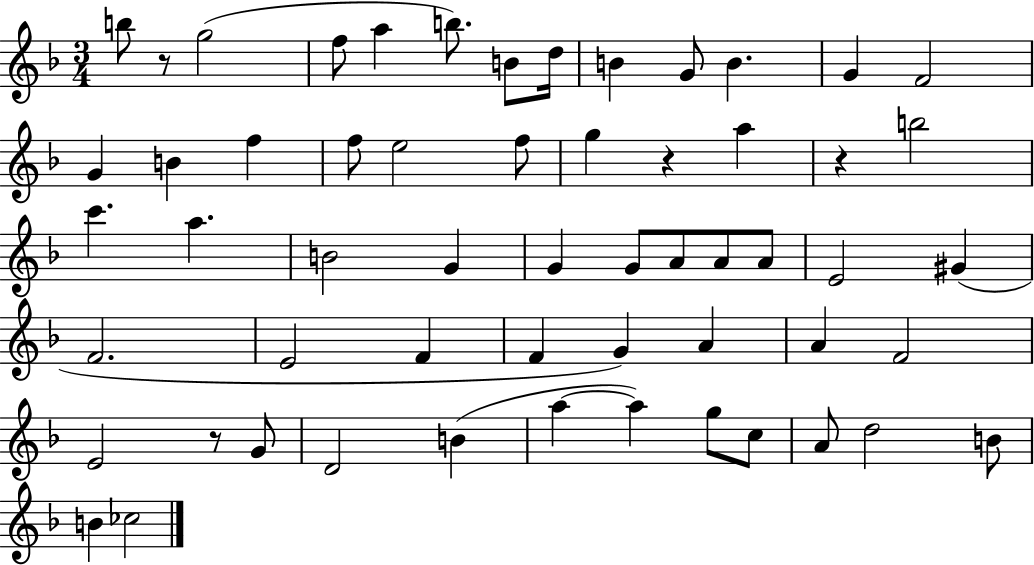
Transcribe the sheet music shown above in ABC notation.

X:1
T:
M:3/4
L:1/8
K:F
=b z (g4 | f a2 =b3/2) =B d/2 | =B2 G =B3 | G2 F4 |
G2 =B2 f2 | f e4 f | g2 z2 a2 | z2 =b4 |
c'3 a3 | =B4 G2 | G2 G A A A | E4 (^G2 |
F6 | E4 F2 | F2 G2) A2 | A2 F4 |
E4 z G | D4 (=B2 | a2- a2) g c | A d4 =B |
=B2 _c4 |]